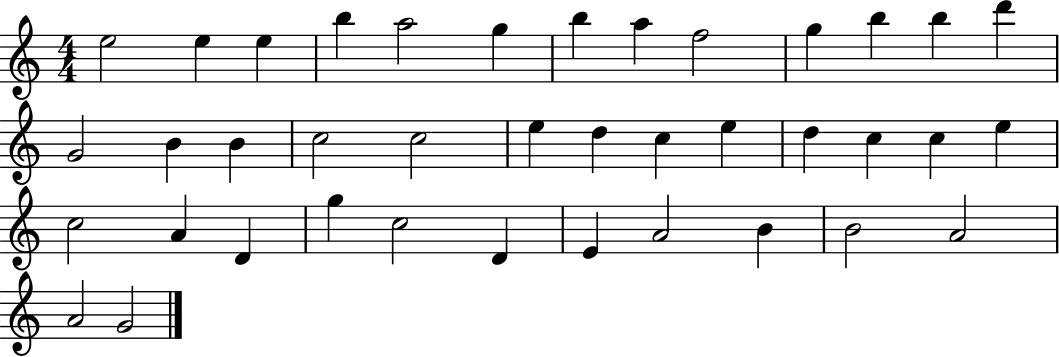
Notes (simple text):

E5/h E5/q E5/q B5/q A5/h G5/q B5/q A5/q F5/h G5/q B5/q B5/q D6/q G4/h B4/q B4/q C5/h C5/h E5/q D5/q C5/q E5/q D5/q C5/q C5/q E5/q C5/h A4/q D4/q G5/q C5/h D4/q E4/q A4/h B4/q B4/h A4/h A4/h G4/h